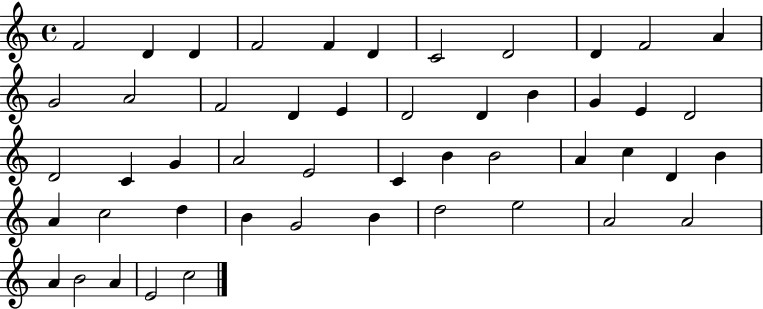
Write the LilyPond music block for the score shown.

{
  \clef treble
  \time 4/4
  \defaultTimeSignature
  \key c \major
  f'2 d'4 d'4 | f'2 f'4 d'4 | c'2 d'2 | d'4 f'2 a'4 | \break g'2 a'2 | f'2 d'4 e'4 | d'2 d'4 b'4 | g'4 e'4 d'2 | \break d'2 c'4 g'4 | a'2 e'2 | c'4 b'4 b'2 | a'4 c''4 d'4 b'4 | \break a'4 c''2 d''4 | b'4 g'2 b'4 | d''2 e''2 | a'2 a'2 | \break a'4 b'2 a'4 | e'2 c''2 | \bar "|."
}